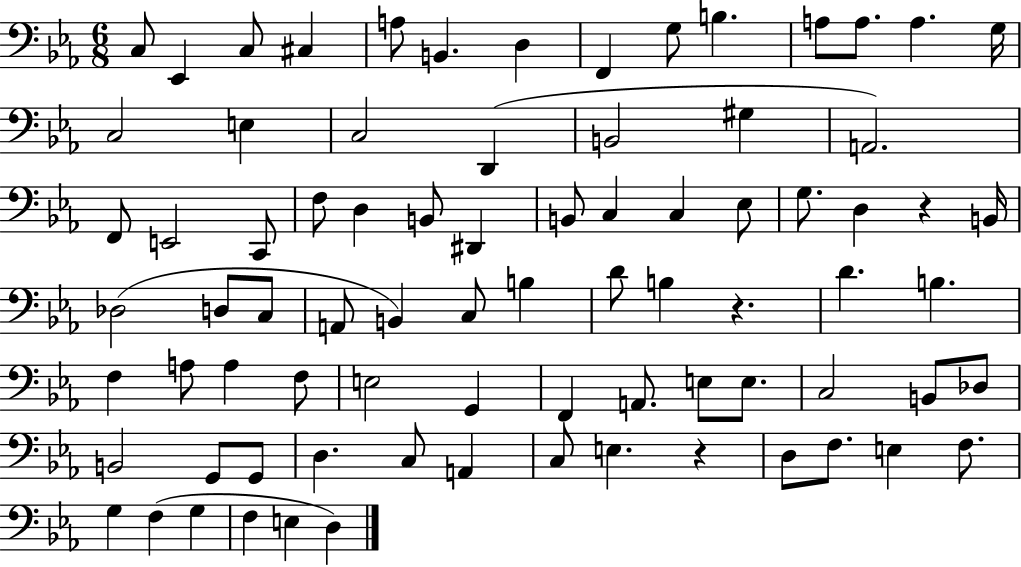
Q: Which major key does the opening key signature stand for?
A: Eb major